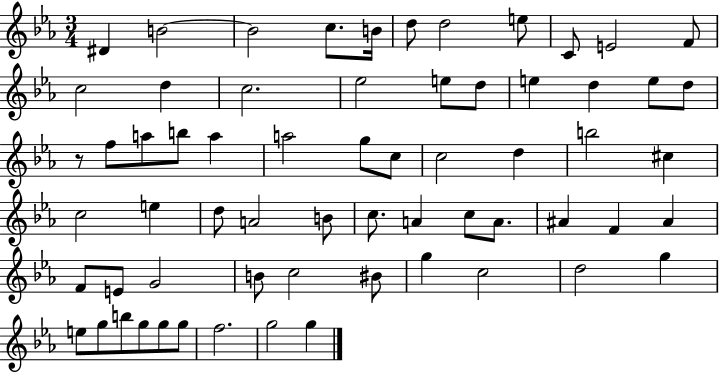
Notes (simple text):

D#4/q B4/h B4/h C5/e. B4/s D5/e D5/h E5/e C4/e E4/h F4/e C5/h D5/q C5/h. Eb5/h E5/e D5/e E5/q D5/q E5/e D5/e R/e F5/e A5/e B5/e A5/q A5/h G5/e C5/e C5/h D5/q B5/h C#5/q C5/h E5/q D5/e A4/h B4/e C5/e. A4/q C5/e A4/e. A#4/q F4/q A#4/q F4/e E4/e G4/h B4/e C5/h B#4/e G5/q C5/h D5/h G5/q E5/e G5/e B5/e G5/e G5/e G5/e F5/h. G5/h G5/q